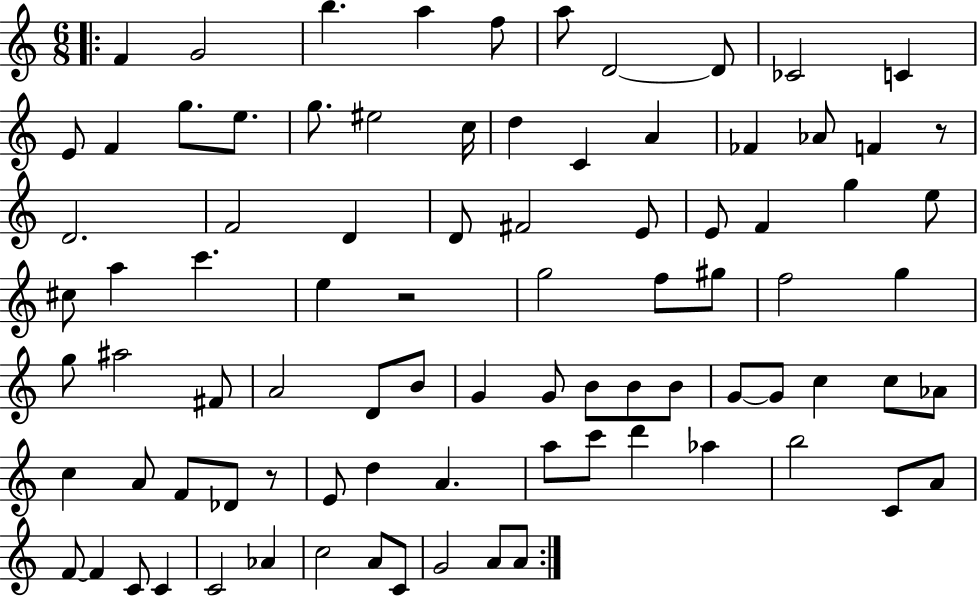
F4/q G4/h B5/q. A5/q F5/e A5/e D4/h D4/e Cb4/h C4/q E4/e F4/q G5/e. E5/e. G5/e. E#5/h C5/s D5/q C4/q A4/q Fb4/q Ab4/e F4/q R/e D4/h. F4/h D4/q D4/e F#4/h E4/e E4/e F4/q G5/q E5/e C#5/e A5/q C6/q. E5/q R/h G5/h F5/e G#5/e F5/h G5/q G5/e A#5/h F#4/e A4/h D4/e B4/e G4/q G4/e B4/e B4/e B4/e G4/e G4/e C5/q C5/e Ab4/e C5/q A4/e F4/e Db4/e R/e E4/e D5/q A4/q. A5/e C6/e D6/q Ab5/q B5/h C4/e A4/e F4/e F4/q C4/e C4/q C4/h Ab4/q C5/h A4/e C4/e G4/h A4/e A4/e